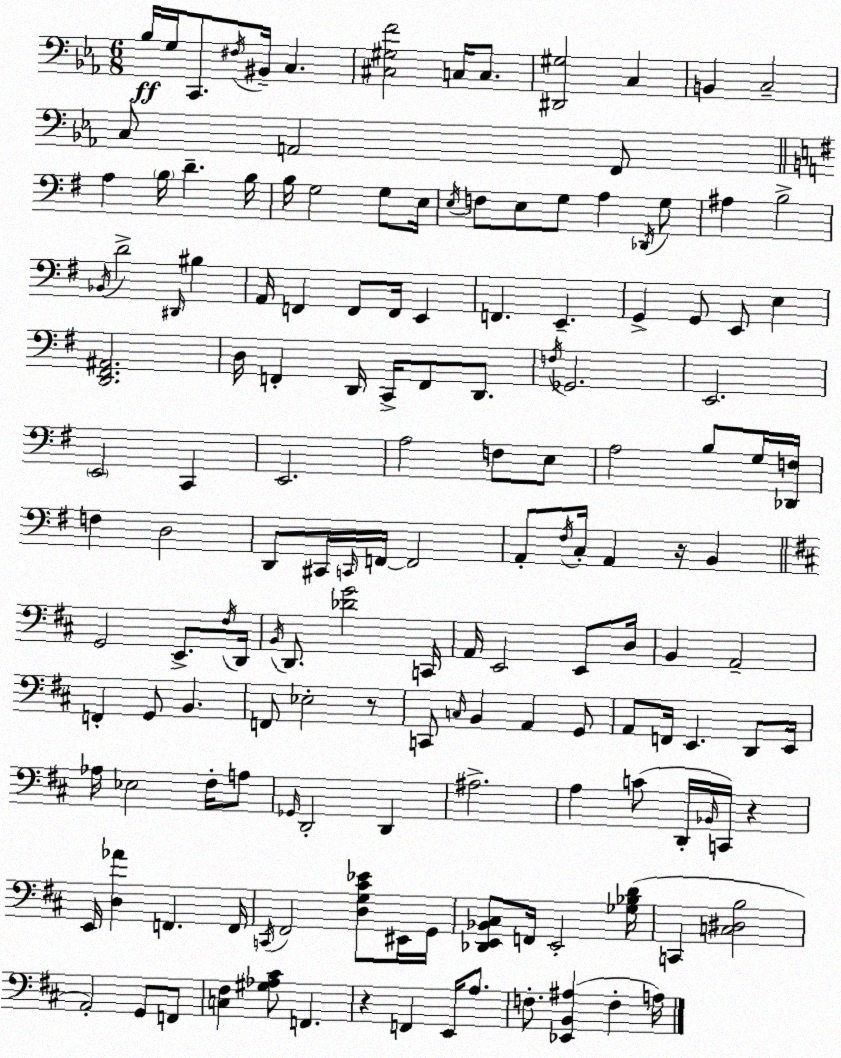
X:1
T:
M:6/8
L:1/8
K:Eb clef=bass
!ff!B,/2 G,/2 C,,3/2 {/^F,/2} !tenuto!^B,,/2 C,3 | [^C,^G,F]4 =C,/2 =C,3/2 | [^D,,^G,]4 C,2 | =B,,2 !tenuto!C,4 |
C, =A,,4 F,, ||
K:G clef=bass
A,2 B,/2 !tenuto!D3 B,/2 | B,/2 G,4 G, E,/2 | {/E,/2} =F, E, G, A,2 {/_D,,/2} G, | ^A,2 !accent!B,4 |
{/_B,,/2} !accent!D4 {^D,,/2} ^B,2 | A,,/2 =F,,2 =F,, =F,,/2 E,,2 | =F,,3 !tenuto!E,,3 | !accent!G,,2 G,, E,, E,2 |
[D,,F,,^A,,]6 | D,/2 .=F,,2 D,,/2 !accent!C,,/2 =F,, D,,3/2 | {/=F,/2} _G,,6 | E,,6 |
E,,4 C,,2 | E,,6 | A,4 =F, E, | A,4 B, G,/2 [_D,,=F,]/2 |
=F,2 D,4 | D,, ^C,,/2 {=C,,/2} =F,,/2- =F,,4 | .A,, {/F,/2} .C,/2 A,,2 z/2 B,,2 ||
K:D clef=bass
G,,4 !accent!E,,3/2 {/F,/2} D,,/2 | {/B,,/2} D,,3/2 [_DG]4 =C,,/2 | A,,/2 E,,4 E,, D,/2 | B,,2 !tenuto!A,,4 |
.=F,,2 G,, B,,3 | =F,, ._E,4 z | =C,, {=C,/2} B,,2 A,,2 G,, | A,, =F,,/2 E,,3 D,, E,,/2 |
_A,/2 _E,4 .F,/2 =A, | {_G,,/2} .D,,4 D,,2 | !accent!^A,6 | A,2 (=C .D,,/2 {_B,,/2} =C,,/2) z2 |
E,,/2 [D,_A]2 =F,,3 =F,,/2 | {/=C,,/2} F,,4 [D,G,^C_E] ^E,,/2 G,,/2 | [_D,,E,,_B,,C,] =F,,/2 .E,,4 ([_G,_B,=D]/2 | =C,,2 [=C,^D,B,]4 |
.A,,4) G,, =F,, | [=C,F,]2 [^G,_A,^C] =F,,3 | z2 =F,,2 E,,/2 A,3/2 | .=F,3/2 ([_E,,B,,^A,]2 .=F,2 =A,/2) |]